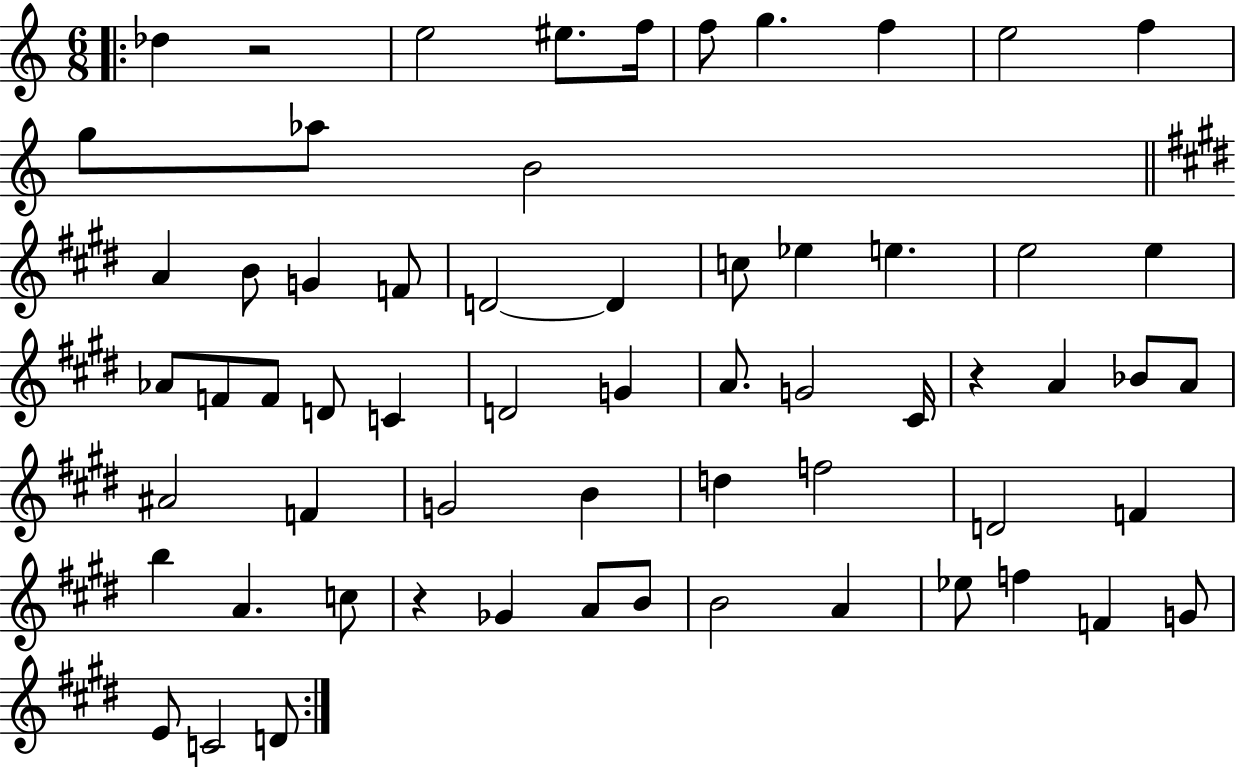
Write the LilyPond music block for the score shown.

{
  \clef treble
  \numericTimeSignature
  \time 6/8
  \key c \major
  \repeat volta 2 { \bar ".|:" des''4 r2 | e''2 eis''8. f''16 | f''8 g''4. f''4 | e''2 f''4 | \break g''8 aes''8 b'2 | \bar "||" \break \key e \major a'4 b'8 g'4 f'8 | d'2~ d'4 | c''8 ees''4 e''4. | e''2 e''4 | \break aes'8 f'8 f'8 d'8 c'4 | d'2 g'4 | a'8. g'2 cis'16 | r4 a'4 bes'8 a'8 | \break ais'2 f'4 | g'2 b'4 | d''4 f''2 | d'2 f'4 | \break b''4 a'4. c''8 | r4 ges'4 a'8 b'8 | b'2 a'4 | ees''8 f''4 f'4 g'8 | \break e'8 c'2 d'8 | }
}